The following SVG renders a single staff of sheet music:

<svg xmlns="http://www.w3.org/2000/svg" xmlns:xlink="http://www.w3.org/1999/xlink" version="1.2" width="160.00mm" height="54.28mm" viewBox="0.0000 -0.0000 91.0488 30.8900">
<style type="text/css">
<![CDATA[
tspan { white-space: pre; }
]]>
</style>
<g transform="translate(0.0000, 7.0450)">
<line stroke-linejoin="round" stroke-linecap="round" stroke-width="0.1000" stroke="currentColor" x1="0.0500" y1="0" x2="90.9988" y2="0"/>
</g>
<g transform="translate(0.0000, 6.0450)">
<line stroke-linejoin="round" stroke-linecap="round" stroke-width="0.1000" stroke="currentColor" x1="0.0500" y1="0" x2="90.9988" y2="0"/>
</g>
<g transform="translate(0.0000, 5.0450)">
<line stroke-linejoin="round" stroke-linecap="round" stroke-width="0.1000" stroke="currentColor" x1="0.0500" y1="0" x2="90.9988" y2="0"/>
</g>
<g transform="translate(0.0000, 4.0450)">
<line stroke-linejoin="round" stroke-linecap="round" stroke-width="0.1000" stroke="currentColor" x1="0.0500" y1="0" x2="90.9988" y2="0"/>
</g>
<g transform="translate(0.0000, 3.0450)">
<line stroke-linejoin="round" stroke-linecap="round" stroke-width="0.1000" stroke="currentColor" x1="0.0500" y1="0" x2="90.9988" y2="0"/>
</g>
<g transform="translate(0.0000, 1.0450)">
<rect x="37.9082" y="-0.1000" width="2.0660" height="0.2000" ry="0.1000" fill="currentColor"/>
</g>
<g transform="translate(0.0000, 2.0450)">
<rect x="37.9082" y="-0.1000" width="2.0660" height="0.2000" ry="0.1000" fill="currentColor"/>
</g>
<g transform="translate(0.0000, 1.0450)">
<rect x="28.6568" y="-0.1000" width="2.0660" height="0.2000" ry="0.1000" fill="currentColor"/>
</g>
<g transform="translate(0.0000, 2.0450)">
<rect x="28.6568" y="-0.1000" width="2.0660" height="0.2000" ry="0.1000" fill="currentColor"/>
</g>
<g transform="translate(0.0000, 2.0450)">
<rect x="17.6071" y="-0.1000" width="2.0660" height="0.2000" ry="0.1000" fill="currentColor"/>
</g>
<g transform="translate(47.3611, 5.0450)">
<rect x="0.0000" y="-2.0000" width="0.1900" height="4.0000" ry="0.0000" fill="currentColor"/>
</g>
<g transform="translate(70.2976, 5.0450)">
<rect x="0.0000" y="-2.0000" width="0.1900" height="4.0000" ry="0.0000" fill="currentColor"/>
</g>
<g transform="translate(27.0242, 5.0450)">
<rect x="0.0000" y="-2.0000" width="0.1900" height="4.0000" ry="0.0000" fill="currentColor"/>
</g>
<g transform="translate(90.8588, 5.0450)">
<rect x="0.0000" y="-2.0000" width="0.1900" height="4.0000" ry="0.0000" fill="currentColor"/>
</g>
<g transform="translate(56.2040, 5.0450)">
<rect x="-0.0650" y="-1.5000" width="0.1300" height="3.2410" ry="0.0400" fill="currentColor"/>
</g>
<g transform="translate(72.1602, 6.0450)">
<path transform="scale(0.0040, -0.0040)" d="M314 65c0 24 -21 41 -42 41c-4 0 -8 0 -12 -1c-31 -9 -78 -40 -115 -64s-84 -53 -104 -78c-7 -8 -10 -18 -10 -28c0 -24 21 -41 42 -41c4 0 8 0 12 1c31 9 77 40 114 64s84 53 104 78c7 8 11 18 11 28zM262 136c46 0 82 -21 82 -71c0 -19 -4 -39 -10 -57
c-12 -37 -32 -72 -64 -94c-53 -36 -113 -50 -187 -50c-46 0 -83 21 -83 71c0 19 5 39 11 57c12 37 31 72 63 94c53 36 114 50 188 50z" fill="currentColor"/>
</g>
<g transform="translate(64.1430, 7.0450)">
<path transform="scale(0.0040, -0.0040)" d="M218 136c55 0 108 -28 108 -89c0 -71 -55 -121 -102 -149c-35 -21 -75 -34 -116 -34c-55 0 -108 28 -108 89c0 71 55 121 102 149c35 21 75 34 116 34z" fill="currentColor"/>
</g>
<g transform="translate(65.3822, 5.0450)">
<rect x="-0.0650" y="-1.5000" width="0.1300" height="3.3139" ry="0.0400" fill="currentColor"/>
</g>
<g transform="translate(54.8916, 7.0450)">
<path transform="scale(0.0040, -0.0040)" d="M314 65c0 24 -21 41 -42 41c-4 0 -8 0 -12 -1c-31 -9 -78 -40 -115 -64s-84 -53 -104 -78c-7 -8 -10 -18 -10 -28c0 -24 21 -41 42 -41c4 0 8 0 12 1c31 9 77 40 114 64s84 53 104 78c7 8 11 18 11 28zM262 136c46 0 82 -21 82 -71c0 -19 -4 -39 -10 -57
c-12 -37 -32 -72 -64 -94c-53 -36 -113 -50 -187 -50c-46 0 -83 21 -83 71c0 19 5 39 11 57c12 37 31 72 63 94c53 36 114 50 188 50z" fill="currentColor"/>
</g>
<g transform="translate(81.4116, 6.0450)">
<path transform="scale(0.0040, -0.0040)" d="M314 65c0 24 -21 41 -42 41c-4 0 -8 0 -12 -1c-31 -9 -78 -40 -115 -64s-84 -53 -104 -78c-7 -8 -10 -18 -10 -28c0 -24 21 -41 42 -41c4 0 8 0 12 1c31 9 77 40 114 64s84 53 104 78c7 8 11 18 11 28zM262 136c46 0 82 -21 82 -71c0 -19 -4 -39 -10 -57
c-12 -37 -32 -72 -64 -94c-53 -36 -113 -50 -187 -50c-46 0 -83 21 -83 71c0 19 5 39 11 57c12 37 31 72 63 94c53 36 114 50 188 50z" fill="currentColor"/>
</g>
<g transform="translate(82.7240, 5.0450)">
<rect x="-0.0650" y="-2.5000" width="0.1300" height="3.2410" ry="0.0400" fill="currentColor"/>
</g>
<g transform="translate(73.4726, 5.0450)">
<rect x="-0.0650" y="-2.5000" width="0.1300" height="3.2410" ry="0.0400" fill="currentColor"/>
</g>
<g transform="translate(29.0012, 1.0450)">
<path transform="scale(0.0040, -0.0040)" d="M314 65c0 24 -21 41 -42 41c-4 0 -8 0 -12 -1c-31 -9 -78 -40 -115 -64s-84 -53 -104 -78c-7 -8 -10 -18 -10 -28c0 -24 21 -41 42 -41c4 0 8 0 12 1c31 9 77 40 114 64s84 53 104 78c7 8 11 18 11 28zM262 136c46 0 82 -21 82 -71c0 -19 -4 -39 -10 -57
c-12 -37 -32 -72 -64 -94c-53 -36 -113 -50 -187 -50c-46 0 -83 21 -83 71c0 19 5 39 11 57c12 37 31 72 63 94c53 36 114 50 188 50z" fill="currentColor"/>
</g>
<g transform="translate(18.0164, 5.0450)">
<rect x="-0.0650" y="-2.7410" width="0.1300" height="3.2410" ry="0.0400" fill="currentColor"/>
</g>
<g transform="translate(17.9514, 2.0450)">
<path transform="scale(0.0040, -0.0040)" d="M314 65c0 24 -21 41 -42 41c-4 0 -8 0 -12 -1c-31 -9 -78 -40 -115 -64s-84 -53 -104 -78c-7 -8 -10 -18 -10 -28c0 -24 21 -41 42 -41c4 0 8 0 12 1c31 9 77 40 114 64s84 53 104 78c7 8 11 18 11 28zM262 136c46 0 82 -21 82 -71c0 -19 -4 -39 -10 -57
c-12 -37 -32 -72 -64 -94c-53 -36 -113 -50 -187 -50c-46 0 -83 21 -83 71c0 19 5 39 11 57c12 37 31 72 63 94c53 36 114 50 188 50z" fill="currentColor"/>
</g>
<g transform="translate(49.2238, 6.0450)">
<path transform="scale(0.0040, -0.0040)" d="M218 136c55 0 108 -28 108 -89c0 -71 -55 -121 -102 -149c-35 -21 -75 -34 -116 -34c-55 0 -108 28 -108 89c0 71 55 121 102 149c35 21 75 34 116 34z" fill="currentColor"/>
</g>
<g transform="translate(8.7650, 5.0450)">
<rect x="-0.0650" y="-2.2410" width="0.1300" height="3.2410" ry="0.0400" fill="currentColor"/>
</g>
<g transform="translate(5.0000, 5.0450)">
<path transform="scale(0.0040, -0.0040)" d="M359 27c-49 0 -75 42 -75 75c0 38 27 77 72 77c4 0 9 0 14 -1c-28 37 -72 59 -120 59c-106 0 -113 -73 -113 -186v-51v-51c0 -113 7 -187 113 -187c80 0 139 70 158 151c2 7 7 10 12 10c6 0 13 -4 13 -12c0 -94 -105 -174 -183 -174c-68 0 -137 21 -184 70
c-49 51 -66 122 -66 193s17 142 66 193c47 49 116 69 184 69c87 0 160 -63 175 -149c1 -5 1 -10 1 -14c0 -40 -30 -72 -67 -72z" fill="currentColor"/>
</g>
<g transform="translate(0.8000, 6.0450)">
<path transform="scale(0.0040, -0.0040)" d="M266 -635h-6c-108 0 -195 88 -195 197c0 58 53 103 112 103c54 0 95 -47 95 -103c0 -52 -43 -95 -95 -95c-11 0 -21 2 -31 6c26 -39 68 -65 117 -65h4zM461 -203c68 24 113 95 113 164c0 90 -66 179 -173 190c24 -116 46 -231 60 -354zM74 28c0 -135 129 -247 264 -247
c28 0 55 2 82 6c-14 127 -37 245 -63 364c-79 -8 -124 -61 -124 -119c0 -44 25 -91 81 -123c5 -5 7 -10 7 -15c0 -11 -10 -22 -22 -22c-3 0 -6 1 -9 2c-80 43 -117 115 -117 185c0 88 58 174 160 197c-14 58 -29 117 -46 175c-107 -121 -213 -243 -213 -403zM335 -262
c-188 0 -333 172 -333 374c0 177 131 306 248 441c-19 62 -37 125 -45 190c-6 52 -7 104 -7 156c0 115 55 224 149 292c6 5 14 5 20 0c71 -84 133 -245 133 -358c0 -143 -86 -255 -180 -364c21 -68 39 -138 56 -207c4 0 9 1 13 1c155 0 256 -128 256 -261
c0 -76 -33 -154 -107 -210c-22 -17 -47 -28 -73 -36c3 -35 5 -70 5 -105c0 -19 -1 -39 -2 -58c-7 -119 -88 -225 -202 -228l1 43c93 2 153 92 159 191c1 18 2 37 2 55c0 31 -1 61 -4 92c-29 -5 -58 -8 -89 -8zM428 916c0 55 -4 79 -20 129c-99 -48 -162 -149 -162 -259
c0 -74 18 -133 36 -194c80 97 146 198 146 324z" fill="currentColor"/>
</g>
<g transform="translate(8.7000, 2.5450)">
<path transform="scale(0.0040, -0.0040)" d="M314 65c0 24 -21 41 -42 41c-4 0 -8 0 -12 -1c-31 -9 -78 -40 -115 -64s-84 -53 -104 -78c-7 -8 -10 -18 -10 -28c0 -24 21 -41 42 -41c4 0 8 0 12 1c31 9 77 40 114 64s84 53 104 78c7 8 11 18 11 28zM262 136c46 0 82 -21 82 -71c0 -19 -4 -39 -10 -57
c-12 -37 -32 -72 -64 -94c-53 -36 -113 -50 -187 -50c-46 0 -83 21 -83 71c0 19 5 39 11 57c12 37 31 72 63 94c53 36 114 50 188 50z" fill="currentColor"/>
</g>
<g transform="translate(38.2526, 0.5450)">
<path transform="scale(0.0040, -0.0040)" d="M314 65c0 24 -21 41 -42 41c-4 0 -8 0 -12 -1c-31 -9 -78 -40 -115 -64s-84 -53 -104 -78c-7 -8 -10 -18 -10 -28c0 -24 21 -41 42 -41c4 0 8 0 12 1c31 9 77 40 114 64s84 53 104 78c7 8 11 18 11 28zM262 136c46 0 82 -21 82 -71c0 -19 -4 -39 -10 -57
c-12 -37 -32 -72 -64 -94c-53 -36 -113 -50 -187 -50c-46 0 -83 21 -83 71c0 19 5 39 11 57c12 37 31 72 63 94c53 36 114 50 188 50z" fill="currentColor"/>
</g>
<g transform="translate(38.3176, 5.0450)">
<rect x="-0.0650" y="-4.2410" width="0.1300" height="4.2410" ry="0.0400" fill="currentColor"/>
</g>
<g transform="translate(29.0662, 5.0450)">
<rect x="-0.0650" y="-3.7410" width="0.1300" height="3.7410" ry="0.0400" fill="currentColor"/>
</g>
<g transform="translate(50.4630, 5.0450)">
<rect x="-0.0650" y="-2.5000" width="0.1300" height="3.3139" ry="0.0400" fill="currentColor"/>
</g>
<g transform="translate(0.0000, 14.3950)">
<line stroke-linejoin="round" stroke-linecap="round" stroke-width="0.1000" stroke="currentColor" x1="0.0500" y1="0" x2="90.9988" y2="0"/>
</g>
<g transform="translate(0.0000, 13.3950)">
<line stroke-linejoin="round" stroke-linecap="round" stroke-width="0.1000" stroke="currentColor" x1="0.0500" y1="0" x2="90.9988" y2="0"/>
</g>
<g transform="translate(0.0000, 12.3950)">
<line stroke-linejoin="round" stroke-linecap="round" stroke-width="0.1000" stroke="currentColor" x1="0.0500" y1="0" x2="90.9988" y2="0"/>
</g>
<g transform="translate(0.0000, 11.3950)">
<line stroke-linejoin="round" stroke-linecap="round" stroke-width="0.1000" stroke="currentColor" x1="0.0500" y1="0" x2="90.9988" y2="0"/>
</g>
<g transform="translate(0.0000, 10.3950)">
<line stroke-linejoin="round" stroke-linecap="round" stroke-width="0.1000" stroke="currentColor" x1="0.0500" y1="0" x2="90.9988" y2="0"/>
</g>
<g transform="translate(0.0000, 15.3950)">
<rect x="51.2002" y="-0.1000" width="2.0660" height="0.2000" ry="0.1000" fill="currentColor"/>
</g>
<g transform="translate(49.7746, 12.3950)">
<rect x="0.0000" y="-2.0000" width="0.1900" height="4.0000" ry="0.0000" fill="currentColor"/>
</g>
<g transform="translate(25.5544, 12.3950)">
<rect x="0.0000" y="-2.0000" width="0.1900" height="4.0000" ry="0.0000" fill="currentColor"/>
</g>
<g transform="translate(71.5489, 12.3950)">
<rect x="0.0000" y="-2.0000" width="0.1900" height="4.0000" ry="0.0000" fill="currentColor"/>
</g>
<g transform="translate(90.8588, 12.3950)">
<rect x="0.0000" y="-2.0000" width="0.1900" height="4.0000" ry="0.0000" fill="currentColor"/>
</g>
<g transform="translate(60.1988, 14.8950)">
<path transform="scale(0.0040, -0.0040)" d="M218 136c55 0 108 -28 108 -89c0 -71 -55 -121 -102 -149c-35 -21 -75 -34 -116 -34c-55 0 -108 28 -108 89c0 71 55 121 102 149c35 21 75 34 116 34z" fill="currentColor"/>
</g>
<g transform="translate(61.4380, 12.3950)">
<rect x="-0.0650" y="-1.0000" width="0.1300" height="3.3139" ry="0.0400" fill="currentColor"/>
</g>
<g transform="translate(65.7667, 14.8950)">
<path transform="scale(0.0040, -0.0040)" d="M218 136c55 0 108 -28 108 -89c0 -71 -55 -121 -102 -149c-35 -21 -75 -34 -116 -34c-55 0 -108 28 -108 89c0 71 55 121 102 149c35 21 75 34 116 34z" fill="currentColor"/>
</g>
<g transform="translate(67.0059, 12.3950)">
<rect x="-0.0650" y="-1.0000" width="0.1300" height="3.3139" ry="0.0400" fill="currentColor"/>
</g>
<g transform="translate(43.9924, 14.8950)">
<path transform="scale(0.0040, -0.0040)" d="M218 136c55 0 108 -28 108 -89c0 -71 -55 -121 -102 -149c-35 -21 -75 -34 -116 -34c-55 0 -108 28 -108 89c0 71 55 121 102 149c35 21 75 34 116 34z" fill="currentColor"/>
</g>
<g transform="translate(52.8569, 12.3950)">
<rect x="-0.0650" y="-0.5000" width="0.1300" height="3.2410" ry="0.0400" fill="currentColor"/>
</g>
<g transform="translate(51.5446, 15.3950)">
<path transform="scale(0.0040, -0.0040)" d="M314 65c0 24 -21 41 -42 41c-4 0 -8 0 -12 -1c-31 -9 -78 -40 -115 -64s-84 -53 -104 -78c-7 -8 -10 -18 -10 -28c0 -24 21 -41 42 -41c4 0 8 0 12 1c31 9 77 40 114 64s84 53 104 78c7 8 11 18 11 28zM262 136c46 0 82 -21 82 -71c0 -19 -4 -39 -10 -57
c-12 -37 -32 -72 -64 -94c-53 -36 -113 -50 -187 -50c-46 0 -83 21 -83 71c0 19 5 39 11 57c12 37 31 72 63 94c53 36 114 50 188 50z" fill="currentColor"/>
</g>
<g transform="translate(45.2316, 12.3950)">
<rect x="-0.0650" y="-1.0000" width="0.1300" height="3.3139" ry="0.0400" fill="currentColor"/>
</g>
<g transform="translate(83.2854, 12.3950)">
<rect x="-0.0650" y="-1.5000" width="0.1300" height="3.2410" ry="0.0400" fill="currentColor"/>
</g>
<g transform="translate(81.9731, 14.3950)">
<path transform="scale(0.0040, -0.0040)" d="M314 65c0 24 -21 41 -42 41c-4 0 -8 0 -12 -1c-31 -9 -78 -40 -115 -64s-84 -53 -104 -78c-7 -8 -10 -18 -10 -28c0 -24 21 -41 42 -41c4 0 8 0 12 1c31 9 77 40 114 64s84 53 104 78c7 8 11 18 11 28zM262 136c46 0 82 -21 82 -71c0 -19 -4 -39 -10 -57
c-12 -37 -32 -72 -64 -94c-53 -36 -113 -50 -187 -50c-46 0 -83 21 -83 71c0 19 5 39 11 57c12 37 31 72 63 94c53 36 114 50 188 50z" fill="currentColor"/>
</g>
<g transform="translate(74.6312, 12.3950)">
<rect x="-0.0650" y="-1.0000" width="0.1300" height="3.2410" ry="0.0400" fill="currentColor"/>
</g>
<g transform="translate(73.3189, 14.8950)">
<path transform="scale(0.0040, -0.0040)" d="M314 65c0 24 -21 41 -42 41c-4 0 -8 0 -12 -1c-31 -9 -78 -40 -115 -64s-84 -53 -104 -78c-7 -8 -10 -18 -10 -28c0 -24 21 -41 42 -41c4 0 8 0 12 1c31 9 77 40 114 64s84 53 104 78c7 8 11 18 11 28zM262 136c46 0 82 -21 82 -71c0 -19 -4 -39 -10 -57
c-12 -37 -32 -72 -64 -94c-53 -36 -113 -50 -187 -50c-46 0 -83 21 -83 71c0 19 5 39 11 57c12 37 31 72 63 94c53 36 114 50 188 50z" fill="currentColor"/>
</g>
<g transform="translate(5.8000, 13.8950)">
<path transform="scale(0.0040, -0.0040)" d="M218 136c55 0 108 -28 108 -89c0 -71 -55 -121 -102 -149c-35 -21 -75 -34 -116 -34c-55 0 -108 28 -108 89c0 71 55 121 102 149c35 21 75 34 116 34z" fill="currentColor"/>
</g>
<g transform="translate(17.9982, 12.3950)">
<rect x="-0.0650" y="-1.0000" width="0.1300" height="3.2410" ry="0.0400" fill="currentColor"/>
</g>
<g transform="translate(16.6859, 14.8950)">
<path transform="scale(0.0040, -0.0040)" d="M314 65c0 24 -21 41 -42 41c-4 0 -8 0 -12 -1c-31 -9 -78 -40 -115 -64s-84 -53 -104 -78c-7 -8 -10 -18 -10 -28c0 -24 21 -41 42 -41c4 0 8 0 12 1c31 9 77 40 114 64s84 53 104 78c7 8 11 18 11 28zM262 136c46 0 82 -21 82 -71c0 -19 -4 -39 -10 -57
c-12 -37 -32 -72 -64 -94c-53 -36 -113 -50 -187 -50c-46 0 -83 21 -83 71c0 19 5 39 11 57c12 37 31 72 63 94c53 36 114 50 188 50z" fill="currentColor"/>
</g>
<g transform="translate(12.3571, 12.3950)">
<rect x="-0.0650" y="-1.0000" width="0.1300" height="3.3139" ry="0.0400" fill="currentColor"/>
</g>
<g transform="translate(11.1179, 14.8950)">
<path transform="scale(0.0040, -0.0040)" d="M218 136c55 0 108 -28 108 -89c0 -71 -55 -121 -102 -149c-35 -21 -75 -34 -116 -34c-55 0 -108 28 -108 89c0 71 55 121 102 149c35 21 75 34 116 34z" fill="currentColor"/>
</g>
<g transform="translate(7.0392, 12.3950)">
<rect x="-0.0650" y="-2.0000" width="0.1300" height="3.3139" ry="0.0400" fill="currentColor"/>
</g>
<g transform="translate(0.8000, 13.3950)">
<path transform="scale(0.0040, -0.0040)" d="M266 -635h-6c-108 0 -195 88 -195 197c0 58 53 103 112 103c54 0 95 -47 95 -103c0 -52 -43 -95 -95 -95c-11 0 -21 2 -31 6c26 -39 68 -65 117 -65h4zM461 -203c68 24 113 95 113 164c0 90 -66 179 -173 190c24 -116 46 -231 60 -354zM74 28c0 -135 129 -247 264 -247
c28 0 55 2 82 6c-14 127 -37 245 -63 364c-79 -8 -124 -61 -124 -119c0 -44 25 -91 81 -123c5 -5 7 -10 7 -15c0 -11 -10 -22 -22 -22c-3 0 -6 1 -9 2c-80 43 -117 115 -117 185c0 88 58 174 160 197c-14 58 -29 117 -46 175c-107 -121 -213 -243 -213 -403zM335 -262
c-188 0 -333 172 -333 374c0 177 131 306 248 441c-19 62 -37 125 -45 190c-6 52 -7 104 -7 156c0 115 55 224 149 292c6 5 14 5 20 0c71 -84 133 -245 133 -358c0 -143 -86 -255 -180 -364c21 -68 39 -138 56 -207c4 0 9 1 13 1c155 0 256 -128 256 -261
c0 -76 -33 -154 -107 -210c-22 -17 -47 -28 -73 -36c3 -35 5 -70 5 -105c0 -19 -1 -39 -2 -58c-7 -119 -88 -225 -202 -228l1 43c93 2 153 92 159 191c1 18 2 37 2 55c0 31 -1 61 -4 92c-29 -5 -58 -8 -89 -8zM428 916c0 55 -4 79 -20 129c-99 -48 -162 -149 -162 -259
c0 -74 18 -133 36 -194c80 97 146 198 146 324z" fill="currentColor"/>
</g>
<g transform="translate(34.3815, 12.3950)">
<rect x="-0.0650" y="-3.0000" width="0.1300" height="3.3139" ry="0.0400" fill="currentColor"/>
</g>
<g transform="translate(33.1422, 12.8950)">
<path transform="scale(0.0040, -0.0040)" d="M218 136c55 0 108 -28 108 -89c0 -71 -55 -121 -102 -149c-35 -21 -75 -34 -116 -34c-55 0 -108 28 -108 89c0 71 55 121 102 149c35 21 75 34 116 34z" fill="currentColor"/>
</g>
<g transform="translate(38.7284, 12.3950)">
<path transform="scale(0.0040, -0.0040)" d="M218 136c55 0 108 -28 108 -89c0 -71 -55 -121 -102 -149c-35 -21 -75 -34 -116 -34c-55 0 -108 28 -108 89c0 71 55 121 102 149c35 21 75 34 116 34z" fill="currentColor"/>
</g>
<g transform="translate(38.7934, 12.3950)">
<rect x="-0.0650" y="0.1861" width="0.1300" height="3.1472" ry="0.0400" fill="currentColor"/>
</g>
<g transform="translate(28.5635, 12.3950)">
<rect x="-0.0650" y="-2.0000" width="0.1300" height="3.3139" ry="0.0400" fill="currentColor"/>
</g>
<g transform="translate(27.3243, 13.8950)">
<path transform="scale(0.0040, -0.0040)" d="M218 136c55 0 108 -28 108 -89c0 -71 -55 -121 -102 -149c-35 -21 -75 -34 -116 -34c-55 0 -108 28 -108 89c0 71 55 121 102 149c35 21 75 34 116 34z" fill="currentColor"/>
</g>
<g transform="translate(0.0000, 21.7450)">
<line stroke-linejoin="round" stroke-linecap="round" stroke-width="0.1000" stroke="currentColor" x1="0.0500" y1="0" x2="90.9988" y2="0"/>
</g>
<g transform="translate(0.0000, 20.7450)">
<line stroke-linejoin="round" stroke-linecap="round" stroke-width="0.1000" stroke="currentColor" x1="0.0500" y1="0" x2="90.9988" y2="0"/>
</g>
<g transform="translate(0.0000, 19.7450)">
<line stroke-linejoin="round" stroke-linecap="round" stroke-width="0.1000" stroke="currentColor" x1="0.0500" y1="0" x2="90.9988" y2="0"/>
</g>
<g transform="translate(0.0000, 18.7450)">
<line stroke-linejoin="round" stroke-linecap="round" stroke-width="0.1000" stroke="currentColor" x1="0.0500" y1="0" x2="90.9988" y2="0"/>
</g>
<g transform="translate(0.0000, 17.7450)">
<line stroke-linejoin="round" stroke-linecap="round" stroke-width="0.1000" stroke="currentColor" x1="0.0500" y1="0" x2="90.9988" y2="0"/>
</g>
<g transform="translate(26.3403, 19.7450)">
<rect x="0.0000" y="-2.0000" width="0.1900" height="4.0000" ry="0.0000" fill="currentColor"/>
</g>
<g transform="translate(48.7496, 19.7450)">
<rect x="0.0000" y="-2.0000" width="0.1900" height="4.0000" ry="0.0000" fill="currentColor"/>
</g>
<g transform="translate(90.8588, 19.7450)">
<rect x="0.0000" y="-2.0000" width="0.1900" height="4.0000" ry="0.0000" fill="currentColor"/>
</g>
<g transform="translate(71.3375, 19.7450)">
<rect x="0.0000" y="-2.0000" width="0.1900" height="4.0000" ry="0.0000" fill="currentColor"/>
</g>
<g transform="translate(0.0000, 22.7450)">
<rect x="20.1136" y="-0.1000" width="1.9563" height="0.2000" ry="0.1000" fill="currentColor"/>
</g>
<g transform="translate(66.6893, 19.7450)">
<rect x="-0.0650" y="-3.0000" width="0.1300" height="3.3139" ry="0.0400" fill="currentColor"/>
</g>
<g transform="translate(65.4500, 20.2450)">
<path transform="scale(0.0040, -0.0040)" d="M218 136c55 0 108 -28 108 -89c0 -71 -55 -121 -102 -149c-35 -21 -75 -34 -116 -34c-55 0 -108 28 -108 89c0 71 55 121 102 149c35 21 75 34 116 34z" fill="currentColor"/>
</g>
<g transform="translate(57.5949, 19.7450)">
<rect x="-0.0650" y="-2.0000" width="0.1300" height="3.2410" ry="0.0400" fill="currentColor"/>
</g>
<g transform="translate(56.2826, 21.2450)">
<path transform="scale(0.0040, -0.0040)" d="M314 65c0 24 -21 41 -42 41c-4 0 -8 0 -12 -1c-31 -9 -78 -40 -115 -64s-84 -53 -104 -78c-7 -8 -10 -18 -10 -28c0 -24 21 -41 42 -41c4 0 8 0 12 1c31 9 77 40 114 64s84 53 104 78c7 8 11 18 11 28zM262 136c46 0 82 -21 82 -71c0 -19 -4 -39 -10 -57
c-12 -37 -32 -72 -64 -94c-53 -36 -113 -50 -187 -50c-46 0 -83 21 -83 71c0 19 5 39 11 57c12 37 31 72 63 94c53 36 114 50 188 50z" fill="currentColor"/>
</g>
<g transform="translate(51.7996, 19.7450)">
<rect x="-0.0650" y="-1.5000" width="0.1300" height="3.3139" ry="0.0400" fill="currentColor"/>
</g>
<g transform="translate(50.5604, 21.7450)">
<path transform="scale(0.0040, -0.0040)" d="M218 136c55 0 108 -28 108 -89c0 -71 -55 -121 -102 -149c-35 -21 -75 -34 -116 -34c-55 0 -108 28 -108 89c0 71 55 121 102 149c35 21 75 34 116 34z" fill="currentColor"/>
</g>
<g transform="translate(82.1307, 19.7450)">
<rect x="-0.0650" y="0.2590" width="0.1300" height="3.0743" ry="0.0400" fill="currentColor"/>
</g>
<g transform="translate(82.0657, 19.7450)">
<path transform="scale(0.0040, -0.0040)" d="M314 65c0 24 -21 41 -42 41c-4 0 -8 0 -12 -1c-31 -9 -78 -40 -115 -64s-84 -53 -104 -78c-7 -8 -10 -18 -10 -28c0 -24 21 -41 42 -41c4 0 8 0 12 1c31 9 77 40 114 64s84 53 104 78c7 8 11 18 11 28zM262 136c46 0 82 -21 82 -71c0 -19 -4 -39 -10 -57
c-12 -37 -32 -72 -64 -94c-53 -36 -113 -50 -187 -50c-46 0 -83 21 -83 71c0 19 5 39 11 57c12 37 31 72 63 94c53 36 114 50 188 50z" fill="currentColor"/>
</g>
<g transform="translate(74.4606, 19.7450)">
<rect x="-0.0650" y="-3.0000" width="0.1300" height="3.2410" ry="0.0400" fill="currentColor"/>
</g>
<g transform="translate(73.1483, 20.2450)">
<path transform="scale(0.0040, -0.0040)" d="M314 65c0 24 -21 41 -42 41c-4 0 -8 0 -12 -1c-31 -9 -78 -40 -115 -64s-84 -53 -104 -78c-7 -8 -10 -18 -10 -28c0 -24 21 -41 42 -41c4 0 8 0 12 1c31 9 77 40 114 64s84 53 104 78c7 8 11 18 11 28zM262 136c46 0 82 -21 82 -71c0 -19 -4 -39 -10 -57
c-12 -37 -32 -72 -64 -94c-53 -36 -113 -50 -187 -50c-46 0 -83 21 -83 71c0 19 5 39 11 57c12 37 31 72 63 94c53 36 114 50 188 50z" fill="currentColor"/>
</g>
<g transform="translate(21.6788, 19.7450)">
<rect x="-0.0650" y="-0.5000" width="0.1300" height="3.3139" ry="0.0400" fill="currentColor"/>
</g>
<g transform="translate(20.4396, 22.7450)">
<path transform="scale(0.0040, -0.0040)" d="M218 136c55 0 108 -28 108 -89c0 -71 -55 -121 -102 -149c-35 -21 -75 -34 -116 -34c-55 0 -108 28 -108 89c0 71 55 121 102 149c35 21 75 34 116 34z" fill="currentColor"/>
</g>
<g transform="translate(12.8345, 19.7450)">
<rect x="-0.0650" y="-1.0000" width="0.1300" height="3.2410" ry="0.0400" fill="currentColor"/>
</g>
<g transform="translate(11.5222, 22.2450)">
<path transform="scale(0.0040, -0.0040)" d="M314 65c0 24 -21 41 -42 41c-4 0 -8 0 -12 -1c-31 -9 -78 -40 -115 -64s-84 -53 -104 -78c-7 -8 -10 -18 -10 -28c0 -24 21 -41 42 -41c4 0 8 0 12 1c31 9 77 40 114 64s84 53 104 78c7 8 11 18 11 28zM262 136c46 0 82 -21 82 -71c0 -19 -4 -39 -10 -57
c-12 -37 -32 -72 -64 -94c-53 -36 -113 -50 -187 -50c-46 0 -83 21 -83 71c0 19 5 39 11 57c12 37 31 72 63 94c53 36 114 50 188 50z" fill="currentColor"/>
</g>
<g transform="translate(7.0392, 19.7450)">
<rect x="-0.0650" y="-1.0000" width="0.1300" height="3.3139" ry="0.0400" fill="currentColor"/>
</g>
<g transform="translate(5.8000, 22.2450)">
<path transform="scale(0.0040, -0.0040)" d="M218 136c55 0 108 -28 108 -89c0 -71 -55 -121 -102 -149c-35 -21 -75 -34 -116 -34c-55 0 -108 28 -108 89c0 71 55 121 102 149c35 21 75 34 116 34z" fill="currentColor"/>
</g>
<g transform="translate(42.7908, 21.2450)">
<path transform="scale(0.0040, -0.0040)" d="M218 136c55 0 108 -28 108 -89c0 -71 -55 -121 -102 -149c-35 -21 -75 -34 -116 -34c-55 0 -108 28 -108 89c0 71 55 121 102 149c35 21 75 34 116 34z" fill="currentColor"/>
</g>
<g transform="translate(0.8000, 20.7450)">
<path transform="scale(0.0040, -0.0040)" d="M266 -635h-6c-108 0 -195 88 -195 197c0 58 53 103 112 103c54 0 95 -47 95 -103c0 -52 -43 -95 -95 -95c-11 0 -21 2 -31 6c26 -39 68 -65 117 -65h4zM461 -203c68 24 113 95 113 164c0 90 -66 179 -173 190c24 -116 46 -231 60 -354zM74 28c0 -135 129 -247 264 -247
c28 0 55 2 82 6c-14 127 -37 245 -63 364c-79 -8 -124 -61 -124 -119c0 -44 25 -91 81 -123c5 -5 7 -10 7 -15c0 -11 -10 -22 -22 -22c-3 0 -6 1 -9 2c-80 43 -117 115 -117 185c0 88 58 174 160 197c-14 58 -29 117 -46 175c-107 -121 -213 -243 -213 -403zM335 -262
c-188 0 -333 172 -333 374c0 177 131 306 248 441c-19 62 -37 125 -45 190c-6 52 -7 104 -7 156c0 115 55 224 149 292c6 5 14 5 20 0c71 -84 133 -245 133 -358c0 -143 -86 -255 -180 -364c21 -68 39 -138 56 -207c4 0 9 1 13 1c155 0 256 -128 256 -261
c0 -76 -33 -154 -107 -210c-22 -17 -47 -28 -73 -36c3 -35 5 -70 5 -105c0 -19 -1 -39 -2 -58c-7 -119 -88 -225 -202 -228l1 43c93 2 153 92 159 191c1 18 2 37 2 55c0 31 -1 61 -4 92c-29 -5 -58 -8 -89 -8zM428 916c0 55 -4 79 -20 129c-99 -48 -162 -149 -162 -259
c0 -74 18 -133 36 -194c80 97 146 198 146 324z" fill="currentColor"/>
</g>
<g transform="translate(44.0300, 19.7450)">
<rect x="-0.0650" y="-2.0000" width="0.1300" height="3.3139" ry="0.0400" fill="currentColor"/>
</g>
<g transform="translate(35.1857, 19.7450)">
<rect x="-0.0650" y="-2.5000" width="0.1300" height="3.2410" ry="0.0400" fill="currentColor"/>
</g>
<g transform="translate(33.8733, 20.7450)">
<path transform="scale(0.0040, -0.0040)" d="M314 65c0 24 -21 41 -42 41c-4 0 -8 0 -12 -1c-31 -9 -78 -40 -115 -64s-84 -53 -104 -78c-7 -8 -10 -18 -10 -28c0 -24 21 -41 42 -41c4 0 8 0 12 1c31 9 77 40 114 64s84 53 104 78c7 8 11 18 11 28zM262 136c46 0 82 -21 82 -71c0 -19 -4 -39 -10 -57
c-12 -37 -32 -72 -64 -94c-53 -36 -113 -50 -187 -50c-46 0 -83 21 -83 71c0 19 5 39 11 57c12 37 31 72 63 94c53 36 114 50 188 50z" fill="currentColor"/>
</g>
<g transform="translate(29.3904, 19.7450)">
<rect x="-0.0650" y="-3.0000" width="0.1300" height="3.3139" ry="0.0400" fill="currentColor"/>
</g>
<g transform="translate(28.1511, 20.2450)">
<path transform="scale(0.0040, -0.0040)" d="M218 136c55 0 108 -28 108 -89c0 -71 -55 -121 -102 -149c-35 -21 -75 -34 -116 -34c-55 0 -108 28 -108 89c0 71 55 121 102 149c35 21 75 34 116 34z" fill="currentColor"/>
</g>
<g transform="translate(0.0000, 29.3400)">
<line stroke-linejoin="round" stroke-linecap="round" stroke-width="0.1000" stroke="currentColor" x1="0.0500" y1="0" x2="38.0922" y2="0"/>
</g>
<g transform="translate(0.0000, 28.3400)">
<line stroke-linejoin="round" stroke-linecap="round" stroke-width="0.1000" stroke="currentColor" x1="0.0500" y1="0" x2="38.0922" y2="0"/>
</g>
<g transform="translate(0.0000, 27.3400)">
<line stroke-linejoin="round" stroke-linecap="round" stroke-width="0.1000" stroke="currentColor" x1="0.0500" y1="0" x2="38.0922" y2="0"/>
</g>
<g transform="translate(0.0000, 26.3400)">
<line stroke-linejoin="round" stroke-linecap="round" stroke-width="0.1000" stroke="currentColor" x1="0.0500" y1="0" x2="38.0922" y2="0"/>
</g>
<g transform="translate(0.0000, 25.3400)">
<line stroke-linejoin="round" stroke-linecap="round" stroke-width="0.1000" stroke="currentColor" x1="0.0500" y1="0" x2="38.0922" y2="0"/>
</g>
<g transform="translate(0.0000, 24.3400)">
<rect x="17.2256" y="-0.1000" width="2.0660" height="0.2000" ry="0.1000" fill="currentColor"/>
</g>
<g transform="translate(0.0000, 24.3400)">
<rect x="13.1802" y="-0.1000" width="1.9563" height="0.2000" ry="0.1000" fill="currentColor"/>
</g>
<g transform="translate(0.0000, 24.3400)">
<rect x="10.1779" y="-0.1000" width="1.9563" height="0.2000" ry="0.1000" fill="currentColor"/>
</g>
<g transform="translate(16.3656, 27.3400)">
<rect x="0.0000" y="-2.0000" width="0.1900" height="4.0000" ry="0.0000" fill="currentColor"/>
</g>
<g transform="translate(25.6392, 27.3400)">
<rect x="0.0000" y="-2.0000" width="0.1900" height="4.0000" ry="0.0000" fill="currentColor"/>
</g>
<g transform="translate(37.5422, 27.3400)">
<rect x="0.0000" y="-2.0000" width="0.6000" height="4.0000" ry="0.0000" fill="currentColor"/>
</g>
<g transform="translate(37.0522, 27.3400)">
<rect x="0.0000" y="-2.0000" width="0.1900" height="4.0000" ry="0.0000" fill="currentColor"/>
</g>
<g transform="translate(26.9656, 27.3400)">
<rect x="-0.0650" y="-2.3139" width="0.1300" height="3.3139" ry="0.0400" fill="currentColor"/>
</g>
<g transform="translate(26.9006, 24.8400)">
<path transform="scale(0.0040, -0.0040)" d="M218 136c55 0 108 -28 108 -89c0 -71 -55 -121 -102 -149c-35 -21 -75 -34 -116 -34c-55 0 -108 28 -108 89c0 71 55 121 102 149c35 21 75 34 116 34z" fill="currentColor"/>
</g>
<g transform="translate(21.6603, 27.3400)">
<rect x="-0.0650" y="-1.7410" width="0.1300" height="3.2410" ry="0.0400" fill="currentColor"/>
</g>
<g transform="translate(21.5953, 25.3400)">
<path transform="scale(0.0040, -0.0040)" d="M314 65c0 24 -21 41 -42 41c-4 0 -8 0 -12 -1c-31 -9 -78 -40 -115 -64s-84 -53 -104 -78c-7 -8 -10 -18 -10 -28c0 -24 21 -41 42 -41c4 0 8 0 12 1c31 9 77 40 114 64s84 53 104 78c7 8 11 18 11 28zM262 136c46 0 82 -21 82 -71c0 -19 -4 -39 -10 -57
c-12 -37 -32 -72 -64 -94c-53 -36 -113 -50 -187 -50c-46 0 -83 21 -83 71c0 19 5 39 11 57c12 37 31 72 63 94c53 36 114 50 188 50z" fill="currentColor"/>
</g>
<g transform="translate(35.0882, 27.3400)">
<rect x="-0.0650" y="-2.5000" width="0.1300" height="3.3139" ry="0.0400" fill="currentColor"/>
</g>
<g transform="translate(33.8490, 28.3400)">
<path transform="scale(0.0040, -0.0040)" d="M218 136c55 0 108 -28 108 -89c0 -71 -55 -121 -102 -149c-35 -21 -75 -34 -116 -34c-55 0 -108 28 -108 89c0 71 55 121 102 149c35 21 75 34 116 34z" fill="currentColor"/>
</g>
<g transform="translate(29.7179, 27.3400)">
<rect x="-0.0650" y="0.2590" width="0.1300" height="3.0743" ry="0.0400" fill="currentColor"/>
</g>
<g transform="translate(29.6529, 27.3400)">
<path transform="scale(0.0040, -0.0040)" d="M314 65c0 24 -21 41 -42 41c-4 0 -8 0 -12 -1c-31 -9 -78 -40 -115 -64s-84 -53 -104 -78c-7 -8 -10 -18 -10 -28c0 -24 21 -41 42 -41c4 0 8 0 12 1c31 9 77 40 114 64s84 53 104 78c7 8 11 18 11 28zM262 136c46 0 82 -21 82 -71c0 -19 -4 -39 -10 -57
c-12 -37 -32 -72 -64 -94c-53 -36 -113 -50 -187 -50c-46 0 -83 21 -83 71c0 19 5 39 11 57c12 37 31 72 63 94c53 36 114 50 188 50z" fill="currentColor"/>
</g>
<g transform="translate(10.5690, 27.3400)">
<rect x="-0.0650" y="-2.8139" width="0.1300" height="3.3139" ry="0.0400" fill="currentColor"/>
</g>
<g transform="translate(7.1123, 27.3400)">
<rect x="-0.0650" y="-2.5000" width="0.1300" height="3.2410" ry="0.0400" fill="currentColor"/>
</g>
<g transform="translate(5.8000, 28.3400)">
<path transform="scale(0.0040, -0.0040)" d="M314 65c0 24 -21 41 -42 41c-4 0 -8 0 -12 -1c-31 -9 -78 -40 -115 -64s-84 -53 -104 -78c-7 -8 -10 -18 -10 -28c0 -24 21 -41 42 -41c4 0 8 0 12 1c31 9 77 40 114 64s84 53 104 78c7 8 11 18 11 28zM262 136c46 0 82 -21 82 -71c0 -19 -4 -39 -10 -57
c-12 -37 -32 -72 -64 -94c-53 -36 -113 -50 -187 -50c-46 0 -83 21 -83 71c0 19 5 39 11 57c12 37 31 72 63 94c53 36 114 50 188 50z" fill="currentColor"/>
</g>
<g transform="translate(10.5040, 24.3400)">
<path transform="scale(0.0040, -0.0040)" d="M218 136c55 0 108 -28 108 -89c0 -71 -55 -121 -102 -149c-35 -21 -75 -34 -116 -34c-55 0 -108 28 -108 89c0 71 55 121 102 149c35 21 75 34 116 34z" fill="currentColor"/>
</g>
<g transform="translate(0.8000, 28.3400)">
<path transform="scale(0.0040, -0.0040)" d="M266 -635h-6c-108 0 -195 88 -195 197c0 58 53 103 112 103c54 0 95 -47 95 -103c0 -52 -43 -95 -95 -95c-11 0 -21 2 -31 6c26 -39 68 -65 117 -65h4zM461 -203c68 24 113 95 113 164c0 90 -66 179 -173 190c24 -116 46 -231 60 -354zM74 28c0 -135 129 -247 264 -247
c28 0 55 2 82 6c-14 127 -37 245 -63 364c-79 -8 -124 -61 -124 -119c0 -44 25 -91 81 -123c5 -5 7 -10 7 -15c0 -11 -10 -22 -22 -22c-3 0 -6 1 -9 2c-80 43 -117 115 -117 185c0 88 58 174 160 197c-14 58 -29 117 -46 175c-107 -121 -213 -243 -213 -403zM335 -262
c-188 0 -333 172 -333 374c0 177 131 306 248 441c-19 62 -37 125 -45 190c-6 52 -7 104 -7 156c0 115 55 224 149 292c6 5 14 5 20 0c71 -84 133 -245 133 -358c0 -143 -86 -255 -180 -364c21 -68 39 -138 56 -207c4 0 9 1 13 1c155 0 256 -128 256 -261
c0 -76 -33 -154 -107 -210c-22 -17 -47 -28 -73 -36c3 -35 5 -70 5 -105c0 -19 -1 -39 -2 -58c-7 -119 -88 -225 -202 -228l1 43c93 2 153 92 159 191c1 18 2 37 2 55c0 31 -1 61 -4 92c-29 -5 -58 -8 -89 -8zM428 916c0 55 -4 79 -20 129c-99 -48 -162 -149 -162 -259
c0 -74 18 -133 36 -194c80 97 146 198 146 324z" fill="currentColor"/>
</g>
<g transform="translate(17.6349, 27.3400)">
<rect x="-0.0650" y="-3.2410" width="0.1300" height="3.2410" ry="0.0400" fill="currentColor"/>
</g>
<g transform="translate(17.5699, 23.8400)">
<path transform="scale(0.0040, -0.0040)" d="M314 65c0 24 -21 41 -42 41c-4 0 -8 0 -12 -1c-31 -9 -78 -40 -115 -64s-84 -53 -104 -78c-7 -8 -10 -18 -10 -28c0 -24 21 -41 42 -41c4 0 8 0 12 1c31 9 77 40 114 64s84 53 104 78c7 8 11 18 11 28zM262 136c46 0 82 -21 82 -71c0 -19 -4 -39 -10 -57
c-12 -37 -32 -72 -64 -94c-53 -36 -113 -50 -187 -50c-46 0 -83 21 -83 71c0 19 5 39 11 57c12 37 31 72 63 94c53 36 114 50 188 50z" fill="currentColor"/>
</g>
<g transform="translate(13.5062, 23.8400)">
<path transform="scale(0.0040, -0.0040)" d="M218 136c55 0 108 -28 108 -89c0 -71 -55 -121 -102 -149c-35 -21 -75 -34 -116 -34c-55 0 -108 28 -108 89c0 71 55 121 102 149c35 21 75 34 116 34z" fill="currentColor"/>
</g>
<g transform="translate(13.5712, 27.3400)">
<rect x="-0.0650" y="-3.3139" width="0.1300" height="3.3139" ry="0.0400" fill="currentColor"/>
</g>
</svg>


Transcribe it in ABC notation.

X:1
T:
M:C
L:1/8
K:C
g4 a4 | c'4 d'4 | G2 E4 E2 | G4 G4 |
F2 D2 D4 | F2 A2 B2 D2 | C4 D2 D2 | D4 E4 |
D2 D4 C2 | A2 G4 F2 | E2 F4 A2 | A4 B4 |
G4 a2 b2 | b4 f4 | g2 B4 G2 |]